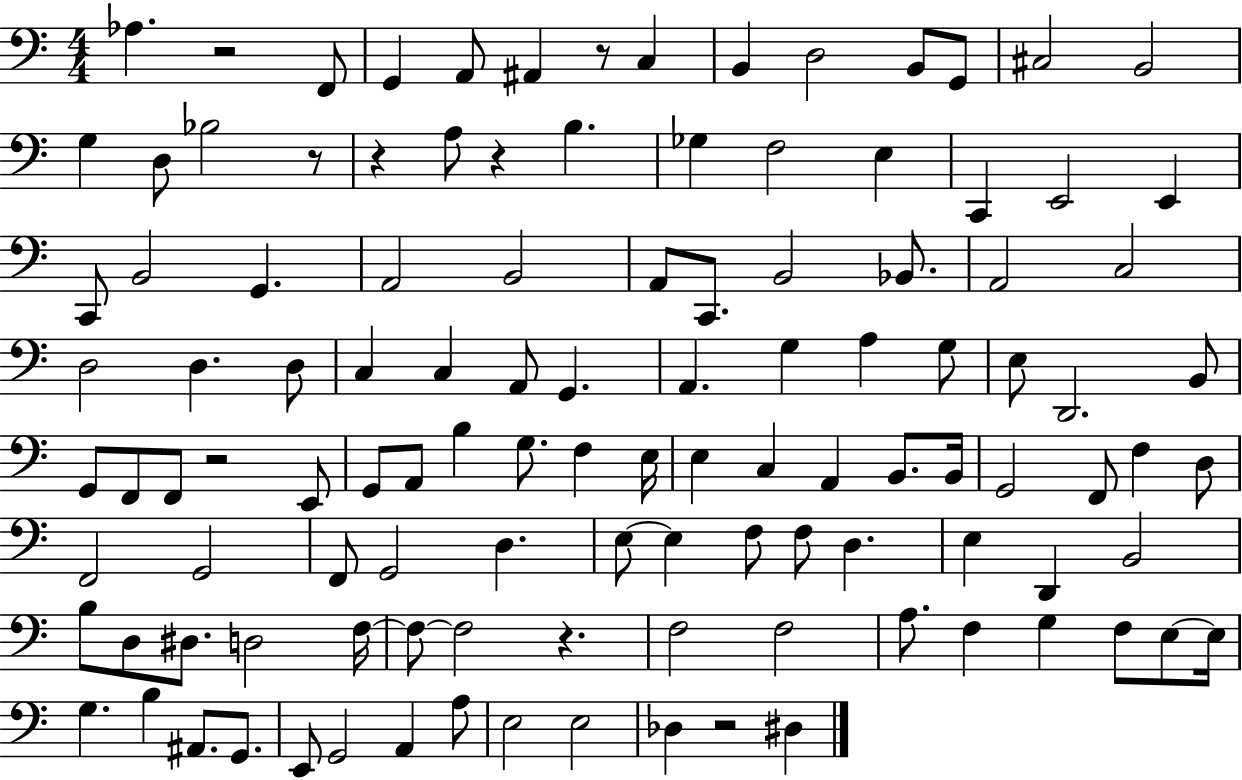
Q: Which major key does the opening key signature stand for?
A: C major